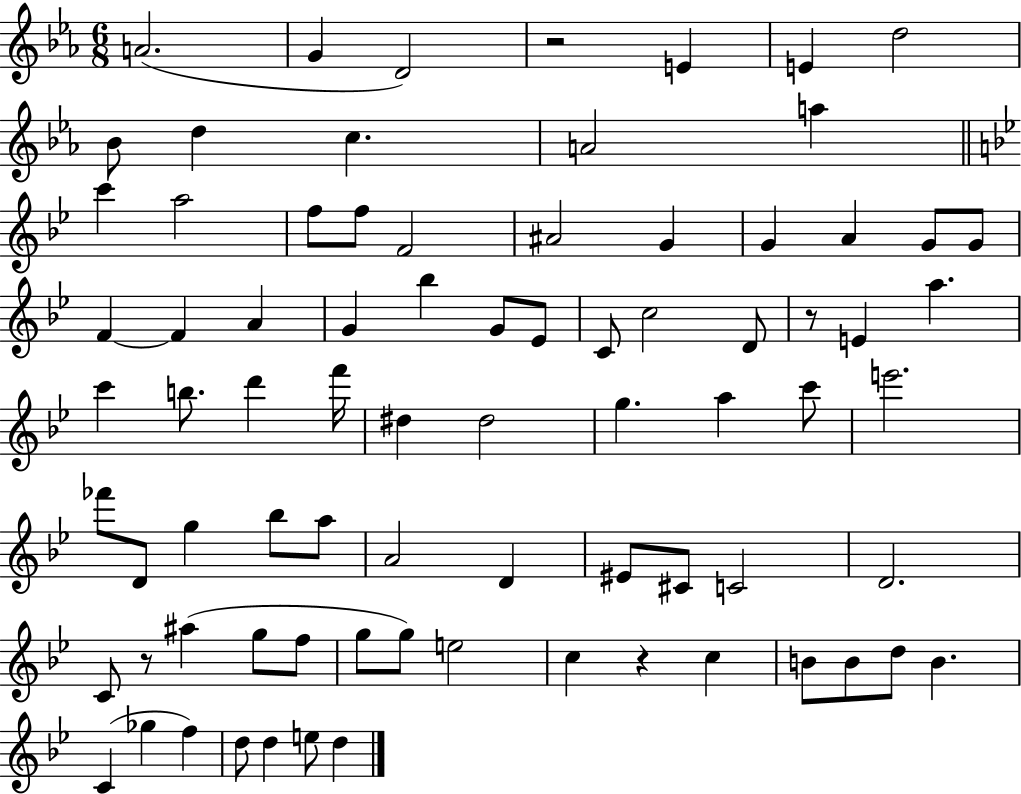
{
  \clef treble
  \numericTimeSignature
  \time 6/8
  \key ees \major
  a'2.( | g'4 d'2) | r2 e'4 | e'4 d''2 | \break bes'8 d''4 c''4. | a'2 a''4 | \bar "||" \break \key bes \major c'''4 a''2 | f''8 f''8 f'2 | ais'2 g'4 | g'4 a'4 g'8 g'8 | \break f'4~ f'4 a'4 | g'4 bes''4 g'8 ees'8 | c'8 c''2 d'8 | r8 e'4 a''4. | \break c'''4 b''8. d'''4 f'''16 | dis''4 dis''2 | g''4. a''4 c'''8 | e'''2. | \break fes'''8 d'8 g''4 bes''8 a''8 | a'2 d'4 | eis'8 cis'8 c'2 | d'2. | \break c'8 r8 ais''4( g''8 f''8 | g''8 g''8) e''2 | c''4 r4 c''4 | b'8 b'8 d''8 b'4. | \break c'4( ges''4 f''4) | d''8 d''4 e''8 d''4 | \bar "|."
}